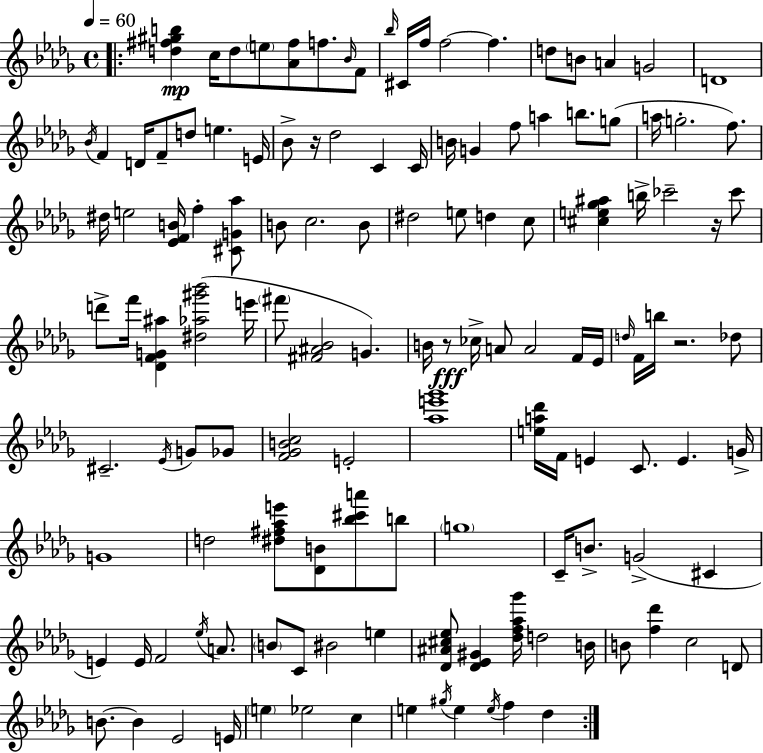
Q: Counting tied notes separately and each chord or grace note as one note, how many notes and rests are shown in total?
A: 131